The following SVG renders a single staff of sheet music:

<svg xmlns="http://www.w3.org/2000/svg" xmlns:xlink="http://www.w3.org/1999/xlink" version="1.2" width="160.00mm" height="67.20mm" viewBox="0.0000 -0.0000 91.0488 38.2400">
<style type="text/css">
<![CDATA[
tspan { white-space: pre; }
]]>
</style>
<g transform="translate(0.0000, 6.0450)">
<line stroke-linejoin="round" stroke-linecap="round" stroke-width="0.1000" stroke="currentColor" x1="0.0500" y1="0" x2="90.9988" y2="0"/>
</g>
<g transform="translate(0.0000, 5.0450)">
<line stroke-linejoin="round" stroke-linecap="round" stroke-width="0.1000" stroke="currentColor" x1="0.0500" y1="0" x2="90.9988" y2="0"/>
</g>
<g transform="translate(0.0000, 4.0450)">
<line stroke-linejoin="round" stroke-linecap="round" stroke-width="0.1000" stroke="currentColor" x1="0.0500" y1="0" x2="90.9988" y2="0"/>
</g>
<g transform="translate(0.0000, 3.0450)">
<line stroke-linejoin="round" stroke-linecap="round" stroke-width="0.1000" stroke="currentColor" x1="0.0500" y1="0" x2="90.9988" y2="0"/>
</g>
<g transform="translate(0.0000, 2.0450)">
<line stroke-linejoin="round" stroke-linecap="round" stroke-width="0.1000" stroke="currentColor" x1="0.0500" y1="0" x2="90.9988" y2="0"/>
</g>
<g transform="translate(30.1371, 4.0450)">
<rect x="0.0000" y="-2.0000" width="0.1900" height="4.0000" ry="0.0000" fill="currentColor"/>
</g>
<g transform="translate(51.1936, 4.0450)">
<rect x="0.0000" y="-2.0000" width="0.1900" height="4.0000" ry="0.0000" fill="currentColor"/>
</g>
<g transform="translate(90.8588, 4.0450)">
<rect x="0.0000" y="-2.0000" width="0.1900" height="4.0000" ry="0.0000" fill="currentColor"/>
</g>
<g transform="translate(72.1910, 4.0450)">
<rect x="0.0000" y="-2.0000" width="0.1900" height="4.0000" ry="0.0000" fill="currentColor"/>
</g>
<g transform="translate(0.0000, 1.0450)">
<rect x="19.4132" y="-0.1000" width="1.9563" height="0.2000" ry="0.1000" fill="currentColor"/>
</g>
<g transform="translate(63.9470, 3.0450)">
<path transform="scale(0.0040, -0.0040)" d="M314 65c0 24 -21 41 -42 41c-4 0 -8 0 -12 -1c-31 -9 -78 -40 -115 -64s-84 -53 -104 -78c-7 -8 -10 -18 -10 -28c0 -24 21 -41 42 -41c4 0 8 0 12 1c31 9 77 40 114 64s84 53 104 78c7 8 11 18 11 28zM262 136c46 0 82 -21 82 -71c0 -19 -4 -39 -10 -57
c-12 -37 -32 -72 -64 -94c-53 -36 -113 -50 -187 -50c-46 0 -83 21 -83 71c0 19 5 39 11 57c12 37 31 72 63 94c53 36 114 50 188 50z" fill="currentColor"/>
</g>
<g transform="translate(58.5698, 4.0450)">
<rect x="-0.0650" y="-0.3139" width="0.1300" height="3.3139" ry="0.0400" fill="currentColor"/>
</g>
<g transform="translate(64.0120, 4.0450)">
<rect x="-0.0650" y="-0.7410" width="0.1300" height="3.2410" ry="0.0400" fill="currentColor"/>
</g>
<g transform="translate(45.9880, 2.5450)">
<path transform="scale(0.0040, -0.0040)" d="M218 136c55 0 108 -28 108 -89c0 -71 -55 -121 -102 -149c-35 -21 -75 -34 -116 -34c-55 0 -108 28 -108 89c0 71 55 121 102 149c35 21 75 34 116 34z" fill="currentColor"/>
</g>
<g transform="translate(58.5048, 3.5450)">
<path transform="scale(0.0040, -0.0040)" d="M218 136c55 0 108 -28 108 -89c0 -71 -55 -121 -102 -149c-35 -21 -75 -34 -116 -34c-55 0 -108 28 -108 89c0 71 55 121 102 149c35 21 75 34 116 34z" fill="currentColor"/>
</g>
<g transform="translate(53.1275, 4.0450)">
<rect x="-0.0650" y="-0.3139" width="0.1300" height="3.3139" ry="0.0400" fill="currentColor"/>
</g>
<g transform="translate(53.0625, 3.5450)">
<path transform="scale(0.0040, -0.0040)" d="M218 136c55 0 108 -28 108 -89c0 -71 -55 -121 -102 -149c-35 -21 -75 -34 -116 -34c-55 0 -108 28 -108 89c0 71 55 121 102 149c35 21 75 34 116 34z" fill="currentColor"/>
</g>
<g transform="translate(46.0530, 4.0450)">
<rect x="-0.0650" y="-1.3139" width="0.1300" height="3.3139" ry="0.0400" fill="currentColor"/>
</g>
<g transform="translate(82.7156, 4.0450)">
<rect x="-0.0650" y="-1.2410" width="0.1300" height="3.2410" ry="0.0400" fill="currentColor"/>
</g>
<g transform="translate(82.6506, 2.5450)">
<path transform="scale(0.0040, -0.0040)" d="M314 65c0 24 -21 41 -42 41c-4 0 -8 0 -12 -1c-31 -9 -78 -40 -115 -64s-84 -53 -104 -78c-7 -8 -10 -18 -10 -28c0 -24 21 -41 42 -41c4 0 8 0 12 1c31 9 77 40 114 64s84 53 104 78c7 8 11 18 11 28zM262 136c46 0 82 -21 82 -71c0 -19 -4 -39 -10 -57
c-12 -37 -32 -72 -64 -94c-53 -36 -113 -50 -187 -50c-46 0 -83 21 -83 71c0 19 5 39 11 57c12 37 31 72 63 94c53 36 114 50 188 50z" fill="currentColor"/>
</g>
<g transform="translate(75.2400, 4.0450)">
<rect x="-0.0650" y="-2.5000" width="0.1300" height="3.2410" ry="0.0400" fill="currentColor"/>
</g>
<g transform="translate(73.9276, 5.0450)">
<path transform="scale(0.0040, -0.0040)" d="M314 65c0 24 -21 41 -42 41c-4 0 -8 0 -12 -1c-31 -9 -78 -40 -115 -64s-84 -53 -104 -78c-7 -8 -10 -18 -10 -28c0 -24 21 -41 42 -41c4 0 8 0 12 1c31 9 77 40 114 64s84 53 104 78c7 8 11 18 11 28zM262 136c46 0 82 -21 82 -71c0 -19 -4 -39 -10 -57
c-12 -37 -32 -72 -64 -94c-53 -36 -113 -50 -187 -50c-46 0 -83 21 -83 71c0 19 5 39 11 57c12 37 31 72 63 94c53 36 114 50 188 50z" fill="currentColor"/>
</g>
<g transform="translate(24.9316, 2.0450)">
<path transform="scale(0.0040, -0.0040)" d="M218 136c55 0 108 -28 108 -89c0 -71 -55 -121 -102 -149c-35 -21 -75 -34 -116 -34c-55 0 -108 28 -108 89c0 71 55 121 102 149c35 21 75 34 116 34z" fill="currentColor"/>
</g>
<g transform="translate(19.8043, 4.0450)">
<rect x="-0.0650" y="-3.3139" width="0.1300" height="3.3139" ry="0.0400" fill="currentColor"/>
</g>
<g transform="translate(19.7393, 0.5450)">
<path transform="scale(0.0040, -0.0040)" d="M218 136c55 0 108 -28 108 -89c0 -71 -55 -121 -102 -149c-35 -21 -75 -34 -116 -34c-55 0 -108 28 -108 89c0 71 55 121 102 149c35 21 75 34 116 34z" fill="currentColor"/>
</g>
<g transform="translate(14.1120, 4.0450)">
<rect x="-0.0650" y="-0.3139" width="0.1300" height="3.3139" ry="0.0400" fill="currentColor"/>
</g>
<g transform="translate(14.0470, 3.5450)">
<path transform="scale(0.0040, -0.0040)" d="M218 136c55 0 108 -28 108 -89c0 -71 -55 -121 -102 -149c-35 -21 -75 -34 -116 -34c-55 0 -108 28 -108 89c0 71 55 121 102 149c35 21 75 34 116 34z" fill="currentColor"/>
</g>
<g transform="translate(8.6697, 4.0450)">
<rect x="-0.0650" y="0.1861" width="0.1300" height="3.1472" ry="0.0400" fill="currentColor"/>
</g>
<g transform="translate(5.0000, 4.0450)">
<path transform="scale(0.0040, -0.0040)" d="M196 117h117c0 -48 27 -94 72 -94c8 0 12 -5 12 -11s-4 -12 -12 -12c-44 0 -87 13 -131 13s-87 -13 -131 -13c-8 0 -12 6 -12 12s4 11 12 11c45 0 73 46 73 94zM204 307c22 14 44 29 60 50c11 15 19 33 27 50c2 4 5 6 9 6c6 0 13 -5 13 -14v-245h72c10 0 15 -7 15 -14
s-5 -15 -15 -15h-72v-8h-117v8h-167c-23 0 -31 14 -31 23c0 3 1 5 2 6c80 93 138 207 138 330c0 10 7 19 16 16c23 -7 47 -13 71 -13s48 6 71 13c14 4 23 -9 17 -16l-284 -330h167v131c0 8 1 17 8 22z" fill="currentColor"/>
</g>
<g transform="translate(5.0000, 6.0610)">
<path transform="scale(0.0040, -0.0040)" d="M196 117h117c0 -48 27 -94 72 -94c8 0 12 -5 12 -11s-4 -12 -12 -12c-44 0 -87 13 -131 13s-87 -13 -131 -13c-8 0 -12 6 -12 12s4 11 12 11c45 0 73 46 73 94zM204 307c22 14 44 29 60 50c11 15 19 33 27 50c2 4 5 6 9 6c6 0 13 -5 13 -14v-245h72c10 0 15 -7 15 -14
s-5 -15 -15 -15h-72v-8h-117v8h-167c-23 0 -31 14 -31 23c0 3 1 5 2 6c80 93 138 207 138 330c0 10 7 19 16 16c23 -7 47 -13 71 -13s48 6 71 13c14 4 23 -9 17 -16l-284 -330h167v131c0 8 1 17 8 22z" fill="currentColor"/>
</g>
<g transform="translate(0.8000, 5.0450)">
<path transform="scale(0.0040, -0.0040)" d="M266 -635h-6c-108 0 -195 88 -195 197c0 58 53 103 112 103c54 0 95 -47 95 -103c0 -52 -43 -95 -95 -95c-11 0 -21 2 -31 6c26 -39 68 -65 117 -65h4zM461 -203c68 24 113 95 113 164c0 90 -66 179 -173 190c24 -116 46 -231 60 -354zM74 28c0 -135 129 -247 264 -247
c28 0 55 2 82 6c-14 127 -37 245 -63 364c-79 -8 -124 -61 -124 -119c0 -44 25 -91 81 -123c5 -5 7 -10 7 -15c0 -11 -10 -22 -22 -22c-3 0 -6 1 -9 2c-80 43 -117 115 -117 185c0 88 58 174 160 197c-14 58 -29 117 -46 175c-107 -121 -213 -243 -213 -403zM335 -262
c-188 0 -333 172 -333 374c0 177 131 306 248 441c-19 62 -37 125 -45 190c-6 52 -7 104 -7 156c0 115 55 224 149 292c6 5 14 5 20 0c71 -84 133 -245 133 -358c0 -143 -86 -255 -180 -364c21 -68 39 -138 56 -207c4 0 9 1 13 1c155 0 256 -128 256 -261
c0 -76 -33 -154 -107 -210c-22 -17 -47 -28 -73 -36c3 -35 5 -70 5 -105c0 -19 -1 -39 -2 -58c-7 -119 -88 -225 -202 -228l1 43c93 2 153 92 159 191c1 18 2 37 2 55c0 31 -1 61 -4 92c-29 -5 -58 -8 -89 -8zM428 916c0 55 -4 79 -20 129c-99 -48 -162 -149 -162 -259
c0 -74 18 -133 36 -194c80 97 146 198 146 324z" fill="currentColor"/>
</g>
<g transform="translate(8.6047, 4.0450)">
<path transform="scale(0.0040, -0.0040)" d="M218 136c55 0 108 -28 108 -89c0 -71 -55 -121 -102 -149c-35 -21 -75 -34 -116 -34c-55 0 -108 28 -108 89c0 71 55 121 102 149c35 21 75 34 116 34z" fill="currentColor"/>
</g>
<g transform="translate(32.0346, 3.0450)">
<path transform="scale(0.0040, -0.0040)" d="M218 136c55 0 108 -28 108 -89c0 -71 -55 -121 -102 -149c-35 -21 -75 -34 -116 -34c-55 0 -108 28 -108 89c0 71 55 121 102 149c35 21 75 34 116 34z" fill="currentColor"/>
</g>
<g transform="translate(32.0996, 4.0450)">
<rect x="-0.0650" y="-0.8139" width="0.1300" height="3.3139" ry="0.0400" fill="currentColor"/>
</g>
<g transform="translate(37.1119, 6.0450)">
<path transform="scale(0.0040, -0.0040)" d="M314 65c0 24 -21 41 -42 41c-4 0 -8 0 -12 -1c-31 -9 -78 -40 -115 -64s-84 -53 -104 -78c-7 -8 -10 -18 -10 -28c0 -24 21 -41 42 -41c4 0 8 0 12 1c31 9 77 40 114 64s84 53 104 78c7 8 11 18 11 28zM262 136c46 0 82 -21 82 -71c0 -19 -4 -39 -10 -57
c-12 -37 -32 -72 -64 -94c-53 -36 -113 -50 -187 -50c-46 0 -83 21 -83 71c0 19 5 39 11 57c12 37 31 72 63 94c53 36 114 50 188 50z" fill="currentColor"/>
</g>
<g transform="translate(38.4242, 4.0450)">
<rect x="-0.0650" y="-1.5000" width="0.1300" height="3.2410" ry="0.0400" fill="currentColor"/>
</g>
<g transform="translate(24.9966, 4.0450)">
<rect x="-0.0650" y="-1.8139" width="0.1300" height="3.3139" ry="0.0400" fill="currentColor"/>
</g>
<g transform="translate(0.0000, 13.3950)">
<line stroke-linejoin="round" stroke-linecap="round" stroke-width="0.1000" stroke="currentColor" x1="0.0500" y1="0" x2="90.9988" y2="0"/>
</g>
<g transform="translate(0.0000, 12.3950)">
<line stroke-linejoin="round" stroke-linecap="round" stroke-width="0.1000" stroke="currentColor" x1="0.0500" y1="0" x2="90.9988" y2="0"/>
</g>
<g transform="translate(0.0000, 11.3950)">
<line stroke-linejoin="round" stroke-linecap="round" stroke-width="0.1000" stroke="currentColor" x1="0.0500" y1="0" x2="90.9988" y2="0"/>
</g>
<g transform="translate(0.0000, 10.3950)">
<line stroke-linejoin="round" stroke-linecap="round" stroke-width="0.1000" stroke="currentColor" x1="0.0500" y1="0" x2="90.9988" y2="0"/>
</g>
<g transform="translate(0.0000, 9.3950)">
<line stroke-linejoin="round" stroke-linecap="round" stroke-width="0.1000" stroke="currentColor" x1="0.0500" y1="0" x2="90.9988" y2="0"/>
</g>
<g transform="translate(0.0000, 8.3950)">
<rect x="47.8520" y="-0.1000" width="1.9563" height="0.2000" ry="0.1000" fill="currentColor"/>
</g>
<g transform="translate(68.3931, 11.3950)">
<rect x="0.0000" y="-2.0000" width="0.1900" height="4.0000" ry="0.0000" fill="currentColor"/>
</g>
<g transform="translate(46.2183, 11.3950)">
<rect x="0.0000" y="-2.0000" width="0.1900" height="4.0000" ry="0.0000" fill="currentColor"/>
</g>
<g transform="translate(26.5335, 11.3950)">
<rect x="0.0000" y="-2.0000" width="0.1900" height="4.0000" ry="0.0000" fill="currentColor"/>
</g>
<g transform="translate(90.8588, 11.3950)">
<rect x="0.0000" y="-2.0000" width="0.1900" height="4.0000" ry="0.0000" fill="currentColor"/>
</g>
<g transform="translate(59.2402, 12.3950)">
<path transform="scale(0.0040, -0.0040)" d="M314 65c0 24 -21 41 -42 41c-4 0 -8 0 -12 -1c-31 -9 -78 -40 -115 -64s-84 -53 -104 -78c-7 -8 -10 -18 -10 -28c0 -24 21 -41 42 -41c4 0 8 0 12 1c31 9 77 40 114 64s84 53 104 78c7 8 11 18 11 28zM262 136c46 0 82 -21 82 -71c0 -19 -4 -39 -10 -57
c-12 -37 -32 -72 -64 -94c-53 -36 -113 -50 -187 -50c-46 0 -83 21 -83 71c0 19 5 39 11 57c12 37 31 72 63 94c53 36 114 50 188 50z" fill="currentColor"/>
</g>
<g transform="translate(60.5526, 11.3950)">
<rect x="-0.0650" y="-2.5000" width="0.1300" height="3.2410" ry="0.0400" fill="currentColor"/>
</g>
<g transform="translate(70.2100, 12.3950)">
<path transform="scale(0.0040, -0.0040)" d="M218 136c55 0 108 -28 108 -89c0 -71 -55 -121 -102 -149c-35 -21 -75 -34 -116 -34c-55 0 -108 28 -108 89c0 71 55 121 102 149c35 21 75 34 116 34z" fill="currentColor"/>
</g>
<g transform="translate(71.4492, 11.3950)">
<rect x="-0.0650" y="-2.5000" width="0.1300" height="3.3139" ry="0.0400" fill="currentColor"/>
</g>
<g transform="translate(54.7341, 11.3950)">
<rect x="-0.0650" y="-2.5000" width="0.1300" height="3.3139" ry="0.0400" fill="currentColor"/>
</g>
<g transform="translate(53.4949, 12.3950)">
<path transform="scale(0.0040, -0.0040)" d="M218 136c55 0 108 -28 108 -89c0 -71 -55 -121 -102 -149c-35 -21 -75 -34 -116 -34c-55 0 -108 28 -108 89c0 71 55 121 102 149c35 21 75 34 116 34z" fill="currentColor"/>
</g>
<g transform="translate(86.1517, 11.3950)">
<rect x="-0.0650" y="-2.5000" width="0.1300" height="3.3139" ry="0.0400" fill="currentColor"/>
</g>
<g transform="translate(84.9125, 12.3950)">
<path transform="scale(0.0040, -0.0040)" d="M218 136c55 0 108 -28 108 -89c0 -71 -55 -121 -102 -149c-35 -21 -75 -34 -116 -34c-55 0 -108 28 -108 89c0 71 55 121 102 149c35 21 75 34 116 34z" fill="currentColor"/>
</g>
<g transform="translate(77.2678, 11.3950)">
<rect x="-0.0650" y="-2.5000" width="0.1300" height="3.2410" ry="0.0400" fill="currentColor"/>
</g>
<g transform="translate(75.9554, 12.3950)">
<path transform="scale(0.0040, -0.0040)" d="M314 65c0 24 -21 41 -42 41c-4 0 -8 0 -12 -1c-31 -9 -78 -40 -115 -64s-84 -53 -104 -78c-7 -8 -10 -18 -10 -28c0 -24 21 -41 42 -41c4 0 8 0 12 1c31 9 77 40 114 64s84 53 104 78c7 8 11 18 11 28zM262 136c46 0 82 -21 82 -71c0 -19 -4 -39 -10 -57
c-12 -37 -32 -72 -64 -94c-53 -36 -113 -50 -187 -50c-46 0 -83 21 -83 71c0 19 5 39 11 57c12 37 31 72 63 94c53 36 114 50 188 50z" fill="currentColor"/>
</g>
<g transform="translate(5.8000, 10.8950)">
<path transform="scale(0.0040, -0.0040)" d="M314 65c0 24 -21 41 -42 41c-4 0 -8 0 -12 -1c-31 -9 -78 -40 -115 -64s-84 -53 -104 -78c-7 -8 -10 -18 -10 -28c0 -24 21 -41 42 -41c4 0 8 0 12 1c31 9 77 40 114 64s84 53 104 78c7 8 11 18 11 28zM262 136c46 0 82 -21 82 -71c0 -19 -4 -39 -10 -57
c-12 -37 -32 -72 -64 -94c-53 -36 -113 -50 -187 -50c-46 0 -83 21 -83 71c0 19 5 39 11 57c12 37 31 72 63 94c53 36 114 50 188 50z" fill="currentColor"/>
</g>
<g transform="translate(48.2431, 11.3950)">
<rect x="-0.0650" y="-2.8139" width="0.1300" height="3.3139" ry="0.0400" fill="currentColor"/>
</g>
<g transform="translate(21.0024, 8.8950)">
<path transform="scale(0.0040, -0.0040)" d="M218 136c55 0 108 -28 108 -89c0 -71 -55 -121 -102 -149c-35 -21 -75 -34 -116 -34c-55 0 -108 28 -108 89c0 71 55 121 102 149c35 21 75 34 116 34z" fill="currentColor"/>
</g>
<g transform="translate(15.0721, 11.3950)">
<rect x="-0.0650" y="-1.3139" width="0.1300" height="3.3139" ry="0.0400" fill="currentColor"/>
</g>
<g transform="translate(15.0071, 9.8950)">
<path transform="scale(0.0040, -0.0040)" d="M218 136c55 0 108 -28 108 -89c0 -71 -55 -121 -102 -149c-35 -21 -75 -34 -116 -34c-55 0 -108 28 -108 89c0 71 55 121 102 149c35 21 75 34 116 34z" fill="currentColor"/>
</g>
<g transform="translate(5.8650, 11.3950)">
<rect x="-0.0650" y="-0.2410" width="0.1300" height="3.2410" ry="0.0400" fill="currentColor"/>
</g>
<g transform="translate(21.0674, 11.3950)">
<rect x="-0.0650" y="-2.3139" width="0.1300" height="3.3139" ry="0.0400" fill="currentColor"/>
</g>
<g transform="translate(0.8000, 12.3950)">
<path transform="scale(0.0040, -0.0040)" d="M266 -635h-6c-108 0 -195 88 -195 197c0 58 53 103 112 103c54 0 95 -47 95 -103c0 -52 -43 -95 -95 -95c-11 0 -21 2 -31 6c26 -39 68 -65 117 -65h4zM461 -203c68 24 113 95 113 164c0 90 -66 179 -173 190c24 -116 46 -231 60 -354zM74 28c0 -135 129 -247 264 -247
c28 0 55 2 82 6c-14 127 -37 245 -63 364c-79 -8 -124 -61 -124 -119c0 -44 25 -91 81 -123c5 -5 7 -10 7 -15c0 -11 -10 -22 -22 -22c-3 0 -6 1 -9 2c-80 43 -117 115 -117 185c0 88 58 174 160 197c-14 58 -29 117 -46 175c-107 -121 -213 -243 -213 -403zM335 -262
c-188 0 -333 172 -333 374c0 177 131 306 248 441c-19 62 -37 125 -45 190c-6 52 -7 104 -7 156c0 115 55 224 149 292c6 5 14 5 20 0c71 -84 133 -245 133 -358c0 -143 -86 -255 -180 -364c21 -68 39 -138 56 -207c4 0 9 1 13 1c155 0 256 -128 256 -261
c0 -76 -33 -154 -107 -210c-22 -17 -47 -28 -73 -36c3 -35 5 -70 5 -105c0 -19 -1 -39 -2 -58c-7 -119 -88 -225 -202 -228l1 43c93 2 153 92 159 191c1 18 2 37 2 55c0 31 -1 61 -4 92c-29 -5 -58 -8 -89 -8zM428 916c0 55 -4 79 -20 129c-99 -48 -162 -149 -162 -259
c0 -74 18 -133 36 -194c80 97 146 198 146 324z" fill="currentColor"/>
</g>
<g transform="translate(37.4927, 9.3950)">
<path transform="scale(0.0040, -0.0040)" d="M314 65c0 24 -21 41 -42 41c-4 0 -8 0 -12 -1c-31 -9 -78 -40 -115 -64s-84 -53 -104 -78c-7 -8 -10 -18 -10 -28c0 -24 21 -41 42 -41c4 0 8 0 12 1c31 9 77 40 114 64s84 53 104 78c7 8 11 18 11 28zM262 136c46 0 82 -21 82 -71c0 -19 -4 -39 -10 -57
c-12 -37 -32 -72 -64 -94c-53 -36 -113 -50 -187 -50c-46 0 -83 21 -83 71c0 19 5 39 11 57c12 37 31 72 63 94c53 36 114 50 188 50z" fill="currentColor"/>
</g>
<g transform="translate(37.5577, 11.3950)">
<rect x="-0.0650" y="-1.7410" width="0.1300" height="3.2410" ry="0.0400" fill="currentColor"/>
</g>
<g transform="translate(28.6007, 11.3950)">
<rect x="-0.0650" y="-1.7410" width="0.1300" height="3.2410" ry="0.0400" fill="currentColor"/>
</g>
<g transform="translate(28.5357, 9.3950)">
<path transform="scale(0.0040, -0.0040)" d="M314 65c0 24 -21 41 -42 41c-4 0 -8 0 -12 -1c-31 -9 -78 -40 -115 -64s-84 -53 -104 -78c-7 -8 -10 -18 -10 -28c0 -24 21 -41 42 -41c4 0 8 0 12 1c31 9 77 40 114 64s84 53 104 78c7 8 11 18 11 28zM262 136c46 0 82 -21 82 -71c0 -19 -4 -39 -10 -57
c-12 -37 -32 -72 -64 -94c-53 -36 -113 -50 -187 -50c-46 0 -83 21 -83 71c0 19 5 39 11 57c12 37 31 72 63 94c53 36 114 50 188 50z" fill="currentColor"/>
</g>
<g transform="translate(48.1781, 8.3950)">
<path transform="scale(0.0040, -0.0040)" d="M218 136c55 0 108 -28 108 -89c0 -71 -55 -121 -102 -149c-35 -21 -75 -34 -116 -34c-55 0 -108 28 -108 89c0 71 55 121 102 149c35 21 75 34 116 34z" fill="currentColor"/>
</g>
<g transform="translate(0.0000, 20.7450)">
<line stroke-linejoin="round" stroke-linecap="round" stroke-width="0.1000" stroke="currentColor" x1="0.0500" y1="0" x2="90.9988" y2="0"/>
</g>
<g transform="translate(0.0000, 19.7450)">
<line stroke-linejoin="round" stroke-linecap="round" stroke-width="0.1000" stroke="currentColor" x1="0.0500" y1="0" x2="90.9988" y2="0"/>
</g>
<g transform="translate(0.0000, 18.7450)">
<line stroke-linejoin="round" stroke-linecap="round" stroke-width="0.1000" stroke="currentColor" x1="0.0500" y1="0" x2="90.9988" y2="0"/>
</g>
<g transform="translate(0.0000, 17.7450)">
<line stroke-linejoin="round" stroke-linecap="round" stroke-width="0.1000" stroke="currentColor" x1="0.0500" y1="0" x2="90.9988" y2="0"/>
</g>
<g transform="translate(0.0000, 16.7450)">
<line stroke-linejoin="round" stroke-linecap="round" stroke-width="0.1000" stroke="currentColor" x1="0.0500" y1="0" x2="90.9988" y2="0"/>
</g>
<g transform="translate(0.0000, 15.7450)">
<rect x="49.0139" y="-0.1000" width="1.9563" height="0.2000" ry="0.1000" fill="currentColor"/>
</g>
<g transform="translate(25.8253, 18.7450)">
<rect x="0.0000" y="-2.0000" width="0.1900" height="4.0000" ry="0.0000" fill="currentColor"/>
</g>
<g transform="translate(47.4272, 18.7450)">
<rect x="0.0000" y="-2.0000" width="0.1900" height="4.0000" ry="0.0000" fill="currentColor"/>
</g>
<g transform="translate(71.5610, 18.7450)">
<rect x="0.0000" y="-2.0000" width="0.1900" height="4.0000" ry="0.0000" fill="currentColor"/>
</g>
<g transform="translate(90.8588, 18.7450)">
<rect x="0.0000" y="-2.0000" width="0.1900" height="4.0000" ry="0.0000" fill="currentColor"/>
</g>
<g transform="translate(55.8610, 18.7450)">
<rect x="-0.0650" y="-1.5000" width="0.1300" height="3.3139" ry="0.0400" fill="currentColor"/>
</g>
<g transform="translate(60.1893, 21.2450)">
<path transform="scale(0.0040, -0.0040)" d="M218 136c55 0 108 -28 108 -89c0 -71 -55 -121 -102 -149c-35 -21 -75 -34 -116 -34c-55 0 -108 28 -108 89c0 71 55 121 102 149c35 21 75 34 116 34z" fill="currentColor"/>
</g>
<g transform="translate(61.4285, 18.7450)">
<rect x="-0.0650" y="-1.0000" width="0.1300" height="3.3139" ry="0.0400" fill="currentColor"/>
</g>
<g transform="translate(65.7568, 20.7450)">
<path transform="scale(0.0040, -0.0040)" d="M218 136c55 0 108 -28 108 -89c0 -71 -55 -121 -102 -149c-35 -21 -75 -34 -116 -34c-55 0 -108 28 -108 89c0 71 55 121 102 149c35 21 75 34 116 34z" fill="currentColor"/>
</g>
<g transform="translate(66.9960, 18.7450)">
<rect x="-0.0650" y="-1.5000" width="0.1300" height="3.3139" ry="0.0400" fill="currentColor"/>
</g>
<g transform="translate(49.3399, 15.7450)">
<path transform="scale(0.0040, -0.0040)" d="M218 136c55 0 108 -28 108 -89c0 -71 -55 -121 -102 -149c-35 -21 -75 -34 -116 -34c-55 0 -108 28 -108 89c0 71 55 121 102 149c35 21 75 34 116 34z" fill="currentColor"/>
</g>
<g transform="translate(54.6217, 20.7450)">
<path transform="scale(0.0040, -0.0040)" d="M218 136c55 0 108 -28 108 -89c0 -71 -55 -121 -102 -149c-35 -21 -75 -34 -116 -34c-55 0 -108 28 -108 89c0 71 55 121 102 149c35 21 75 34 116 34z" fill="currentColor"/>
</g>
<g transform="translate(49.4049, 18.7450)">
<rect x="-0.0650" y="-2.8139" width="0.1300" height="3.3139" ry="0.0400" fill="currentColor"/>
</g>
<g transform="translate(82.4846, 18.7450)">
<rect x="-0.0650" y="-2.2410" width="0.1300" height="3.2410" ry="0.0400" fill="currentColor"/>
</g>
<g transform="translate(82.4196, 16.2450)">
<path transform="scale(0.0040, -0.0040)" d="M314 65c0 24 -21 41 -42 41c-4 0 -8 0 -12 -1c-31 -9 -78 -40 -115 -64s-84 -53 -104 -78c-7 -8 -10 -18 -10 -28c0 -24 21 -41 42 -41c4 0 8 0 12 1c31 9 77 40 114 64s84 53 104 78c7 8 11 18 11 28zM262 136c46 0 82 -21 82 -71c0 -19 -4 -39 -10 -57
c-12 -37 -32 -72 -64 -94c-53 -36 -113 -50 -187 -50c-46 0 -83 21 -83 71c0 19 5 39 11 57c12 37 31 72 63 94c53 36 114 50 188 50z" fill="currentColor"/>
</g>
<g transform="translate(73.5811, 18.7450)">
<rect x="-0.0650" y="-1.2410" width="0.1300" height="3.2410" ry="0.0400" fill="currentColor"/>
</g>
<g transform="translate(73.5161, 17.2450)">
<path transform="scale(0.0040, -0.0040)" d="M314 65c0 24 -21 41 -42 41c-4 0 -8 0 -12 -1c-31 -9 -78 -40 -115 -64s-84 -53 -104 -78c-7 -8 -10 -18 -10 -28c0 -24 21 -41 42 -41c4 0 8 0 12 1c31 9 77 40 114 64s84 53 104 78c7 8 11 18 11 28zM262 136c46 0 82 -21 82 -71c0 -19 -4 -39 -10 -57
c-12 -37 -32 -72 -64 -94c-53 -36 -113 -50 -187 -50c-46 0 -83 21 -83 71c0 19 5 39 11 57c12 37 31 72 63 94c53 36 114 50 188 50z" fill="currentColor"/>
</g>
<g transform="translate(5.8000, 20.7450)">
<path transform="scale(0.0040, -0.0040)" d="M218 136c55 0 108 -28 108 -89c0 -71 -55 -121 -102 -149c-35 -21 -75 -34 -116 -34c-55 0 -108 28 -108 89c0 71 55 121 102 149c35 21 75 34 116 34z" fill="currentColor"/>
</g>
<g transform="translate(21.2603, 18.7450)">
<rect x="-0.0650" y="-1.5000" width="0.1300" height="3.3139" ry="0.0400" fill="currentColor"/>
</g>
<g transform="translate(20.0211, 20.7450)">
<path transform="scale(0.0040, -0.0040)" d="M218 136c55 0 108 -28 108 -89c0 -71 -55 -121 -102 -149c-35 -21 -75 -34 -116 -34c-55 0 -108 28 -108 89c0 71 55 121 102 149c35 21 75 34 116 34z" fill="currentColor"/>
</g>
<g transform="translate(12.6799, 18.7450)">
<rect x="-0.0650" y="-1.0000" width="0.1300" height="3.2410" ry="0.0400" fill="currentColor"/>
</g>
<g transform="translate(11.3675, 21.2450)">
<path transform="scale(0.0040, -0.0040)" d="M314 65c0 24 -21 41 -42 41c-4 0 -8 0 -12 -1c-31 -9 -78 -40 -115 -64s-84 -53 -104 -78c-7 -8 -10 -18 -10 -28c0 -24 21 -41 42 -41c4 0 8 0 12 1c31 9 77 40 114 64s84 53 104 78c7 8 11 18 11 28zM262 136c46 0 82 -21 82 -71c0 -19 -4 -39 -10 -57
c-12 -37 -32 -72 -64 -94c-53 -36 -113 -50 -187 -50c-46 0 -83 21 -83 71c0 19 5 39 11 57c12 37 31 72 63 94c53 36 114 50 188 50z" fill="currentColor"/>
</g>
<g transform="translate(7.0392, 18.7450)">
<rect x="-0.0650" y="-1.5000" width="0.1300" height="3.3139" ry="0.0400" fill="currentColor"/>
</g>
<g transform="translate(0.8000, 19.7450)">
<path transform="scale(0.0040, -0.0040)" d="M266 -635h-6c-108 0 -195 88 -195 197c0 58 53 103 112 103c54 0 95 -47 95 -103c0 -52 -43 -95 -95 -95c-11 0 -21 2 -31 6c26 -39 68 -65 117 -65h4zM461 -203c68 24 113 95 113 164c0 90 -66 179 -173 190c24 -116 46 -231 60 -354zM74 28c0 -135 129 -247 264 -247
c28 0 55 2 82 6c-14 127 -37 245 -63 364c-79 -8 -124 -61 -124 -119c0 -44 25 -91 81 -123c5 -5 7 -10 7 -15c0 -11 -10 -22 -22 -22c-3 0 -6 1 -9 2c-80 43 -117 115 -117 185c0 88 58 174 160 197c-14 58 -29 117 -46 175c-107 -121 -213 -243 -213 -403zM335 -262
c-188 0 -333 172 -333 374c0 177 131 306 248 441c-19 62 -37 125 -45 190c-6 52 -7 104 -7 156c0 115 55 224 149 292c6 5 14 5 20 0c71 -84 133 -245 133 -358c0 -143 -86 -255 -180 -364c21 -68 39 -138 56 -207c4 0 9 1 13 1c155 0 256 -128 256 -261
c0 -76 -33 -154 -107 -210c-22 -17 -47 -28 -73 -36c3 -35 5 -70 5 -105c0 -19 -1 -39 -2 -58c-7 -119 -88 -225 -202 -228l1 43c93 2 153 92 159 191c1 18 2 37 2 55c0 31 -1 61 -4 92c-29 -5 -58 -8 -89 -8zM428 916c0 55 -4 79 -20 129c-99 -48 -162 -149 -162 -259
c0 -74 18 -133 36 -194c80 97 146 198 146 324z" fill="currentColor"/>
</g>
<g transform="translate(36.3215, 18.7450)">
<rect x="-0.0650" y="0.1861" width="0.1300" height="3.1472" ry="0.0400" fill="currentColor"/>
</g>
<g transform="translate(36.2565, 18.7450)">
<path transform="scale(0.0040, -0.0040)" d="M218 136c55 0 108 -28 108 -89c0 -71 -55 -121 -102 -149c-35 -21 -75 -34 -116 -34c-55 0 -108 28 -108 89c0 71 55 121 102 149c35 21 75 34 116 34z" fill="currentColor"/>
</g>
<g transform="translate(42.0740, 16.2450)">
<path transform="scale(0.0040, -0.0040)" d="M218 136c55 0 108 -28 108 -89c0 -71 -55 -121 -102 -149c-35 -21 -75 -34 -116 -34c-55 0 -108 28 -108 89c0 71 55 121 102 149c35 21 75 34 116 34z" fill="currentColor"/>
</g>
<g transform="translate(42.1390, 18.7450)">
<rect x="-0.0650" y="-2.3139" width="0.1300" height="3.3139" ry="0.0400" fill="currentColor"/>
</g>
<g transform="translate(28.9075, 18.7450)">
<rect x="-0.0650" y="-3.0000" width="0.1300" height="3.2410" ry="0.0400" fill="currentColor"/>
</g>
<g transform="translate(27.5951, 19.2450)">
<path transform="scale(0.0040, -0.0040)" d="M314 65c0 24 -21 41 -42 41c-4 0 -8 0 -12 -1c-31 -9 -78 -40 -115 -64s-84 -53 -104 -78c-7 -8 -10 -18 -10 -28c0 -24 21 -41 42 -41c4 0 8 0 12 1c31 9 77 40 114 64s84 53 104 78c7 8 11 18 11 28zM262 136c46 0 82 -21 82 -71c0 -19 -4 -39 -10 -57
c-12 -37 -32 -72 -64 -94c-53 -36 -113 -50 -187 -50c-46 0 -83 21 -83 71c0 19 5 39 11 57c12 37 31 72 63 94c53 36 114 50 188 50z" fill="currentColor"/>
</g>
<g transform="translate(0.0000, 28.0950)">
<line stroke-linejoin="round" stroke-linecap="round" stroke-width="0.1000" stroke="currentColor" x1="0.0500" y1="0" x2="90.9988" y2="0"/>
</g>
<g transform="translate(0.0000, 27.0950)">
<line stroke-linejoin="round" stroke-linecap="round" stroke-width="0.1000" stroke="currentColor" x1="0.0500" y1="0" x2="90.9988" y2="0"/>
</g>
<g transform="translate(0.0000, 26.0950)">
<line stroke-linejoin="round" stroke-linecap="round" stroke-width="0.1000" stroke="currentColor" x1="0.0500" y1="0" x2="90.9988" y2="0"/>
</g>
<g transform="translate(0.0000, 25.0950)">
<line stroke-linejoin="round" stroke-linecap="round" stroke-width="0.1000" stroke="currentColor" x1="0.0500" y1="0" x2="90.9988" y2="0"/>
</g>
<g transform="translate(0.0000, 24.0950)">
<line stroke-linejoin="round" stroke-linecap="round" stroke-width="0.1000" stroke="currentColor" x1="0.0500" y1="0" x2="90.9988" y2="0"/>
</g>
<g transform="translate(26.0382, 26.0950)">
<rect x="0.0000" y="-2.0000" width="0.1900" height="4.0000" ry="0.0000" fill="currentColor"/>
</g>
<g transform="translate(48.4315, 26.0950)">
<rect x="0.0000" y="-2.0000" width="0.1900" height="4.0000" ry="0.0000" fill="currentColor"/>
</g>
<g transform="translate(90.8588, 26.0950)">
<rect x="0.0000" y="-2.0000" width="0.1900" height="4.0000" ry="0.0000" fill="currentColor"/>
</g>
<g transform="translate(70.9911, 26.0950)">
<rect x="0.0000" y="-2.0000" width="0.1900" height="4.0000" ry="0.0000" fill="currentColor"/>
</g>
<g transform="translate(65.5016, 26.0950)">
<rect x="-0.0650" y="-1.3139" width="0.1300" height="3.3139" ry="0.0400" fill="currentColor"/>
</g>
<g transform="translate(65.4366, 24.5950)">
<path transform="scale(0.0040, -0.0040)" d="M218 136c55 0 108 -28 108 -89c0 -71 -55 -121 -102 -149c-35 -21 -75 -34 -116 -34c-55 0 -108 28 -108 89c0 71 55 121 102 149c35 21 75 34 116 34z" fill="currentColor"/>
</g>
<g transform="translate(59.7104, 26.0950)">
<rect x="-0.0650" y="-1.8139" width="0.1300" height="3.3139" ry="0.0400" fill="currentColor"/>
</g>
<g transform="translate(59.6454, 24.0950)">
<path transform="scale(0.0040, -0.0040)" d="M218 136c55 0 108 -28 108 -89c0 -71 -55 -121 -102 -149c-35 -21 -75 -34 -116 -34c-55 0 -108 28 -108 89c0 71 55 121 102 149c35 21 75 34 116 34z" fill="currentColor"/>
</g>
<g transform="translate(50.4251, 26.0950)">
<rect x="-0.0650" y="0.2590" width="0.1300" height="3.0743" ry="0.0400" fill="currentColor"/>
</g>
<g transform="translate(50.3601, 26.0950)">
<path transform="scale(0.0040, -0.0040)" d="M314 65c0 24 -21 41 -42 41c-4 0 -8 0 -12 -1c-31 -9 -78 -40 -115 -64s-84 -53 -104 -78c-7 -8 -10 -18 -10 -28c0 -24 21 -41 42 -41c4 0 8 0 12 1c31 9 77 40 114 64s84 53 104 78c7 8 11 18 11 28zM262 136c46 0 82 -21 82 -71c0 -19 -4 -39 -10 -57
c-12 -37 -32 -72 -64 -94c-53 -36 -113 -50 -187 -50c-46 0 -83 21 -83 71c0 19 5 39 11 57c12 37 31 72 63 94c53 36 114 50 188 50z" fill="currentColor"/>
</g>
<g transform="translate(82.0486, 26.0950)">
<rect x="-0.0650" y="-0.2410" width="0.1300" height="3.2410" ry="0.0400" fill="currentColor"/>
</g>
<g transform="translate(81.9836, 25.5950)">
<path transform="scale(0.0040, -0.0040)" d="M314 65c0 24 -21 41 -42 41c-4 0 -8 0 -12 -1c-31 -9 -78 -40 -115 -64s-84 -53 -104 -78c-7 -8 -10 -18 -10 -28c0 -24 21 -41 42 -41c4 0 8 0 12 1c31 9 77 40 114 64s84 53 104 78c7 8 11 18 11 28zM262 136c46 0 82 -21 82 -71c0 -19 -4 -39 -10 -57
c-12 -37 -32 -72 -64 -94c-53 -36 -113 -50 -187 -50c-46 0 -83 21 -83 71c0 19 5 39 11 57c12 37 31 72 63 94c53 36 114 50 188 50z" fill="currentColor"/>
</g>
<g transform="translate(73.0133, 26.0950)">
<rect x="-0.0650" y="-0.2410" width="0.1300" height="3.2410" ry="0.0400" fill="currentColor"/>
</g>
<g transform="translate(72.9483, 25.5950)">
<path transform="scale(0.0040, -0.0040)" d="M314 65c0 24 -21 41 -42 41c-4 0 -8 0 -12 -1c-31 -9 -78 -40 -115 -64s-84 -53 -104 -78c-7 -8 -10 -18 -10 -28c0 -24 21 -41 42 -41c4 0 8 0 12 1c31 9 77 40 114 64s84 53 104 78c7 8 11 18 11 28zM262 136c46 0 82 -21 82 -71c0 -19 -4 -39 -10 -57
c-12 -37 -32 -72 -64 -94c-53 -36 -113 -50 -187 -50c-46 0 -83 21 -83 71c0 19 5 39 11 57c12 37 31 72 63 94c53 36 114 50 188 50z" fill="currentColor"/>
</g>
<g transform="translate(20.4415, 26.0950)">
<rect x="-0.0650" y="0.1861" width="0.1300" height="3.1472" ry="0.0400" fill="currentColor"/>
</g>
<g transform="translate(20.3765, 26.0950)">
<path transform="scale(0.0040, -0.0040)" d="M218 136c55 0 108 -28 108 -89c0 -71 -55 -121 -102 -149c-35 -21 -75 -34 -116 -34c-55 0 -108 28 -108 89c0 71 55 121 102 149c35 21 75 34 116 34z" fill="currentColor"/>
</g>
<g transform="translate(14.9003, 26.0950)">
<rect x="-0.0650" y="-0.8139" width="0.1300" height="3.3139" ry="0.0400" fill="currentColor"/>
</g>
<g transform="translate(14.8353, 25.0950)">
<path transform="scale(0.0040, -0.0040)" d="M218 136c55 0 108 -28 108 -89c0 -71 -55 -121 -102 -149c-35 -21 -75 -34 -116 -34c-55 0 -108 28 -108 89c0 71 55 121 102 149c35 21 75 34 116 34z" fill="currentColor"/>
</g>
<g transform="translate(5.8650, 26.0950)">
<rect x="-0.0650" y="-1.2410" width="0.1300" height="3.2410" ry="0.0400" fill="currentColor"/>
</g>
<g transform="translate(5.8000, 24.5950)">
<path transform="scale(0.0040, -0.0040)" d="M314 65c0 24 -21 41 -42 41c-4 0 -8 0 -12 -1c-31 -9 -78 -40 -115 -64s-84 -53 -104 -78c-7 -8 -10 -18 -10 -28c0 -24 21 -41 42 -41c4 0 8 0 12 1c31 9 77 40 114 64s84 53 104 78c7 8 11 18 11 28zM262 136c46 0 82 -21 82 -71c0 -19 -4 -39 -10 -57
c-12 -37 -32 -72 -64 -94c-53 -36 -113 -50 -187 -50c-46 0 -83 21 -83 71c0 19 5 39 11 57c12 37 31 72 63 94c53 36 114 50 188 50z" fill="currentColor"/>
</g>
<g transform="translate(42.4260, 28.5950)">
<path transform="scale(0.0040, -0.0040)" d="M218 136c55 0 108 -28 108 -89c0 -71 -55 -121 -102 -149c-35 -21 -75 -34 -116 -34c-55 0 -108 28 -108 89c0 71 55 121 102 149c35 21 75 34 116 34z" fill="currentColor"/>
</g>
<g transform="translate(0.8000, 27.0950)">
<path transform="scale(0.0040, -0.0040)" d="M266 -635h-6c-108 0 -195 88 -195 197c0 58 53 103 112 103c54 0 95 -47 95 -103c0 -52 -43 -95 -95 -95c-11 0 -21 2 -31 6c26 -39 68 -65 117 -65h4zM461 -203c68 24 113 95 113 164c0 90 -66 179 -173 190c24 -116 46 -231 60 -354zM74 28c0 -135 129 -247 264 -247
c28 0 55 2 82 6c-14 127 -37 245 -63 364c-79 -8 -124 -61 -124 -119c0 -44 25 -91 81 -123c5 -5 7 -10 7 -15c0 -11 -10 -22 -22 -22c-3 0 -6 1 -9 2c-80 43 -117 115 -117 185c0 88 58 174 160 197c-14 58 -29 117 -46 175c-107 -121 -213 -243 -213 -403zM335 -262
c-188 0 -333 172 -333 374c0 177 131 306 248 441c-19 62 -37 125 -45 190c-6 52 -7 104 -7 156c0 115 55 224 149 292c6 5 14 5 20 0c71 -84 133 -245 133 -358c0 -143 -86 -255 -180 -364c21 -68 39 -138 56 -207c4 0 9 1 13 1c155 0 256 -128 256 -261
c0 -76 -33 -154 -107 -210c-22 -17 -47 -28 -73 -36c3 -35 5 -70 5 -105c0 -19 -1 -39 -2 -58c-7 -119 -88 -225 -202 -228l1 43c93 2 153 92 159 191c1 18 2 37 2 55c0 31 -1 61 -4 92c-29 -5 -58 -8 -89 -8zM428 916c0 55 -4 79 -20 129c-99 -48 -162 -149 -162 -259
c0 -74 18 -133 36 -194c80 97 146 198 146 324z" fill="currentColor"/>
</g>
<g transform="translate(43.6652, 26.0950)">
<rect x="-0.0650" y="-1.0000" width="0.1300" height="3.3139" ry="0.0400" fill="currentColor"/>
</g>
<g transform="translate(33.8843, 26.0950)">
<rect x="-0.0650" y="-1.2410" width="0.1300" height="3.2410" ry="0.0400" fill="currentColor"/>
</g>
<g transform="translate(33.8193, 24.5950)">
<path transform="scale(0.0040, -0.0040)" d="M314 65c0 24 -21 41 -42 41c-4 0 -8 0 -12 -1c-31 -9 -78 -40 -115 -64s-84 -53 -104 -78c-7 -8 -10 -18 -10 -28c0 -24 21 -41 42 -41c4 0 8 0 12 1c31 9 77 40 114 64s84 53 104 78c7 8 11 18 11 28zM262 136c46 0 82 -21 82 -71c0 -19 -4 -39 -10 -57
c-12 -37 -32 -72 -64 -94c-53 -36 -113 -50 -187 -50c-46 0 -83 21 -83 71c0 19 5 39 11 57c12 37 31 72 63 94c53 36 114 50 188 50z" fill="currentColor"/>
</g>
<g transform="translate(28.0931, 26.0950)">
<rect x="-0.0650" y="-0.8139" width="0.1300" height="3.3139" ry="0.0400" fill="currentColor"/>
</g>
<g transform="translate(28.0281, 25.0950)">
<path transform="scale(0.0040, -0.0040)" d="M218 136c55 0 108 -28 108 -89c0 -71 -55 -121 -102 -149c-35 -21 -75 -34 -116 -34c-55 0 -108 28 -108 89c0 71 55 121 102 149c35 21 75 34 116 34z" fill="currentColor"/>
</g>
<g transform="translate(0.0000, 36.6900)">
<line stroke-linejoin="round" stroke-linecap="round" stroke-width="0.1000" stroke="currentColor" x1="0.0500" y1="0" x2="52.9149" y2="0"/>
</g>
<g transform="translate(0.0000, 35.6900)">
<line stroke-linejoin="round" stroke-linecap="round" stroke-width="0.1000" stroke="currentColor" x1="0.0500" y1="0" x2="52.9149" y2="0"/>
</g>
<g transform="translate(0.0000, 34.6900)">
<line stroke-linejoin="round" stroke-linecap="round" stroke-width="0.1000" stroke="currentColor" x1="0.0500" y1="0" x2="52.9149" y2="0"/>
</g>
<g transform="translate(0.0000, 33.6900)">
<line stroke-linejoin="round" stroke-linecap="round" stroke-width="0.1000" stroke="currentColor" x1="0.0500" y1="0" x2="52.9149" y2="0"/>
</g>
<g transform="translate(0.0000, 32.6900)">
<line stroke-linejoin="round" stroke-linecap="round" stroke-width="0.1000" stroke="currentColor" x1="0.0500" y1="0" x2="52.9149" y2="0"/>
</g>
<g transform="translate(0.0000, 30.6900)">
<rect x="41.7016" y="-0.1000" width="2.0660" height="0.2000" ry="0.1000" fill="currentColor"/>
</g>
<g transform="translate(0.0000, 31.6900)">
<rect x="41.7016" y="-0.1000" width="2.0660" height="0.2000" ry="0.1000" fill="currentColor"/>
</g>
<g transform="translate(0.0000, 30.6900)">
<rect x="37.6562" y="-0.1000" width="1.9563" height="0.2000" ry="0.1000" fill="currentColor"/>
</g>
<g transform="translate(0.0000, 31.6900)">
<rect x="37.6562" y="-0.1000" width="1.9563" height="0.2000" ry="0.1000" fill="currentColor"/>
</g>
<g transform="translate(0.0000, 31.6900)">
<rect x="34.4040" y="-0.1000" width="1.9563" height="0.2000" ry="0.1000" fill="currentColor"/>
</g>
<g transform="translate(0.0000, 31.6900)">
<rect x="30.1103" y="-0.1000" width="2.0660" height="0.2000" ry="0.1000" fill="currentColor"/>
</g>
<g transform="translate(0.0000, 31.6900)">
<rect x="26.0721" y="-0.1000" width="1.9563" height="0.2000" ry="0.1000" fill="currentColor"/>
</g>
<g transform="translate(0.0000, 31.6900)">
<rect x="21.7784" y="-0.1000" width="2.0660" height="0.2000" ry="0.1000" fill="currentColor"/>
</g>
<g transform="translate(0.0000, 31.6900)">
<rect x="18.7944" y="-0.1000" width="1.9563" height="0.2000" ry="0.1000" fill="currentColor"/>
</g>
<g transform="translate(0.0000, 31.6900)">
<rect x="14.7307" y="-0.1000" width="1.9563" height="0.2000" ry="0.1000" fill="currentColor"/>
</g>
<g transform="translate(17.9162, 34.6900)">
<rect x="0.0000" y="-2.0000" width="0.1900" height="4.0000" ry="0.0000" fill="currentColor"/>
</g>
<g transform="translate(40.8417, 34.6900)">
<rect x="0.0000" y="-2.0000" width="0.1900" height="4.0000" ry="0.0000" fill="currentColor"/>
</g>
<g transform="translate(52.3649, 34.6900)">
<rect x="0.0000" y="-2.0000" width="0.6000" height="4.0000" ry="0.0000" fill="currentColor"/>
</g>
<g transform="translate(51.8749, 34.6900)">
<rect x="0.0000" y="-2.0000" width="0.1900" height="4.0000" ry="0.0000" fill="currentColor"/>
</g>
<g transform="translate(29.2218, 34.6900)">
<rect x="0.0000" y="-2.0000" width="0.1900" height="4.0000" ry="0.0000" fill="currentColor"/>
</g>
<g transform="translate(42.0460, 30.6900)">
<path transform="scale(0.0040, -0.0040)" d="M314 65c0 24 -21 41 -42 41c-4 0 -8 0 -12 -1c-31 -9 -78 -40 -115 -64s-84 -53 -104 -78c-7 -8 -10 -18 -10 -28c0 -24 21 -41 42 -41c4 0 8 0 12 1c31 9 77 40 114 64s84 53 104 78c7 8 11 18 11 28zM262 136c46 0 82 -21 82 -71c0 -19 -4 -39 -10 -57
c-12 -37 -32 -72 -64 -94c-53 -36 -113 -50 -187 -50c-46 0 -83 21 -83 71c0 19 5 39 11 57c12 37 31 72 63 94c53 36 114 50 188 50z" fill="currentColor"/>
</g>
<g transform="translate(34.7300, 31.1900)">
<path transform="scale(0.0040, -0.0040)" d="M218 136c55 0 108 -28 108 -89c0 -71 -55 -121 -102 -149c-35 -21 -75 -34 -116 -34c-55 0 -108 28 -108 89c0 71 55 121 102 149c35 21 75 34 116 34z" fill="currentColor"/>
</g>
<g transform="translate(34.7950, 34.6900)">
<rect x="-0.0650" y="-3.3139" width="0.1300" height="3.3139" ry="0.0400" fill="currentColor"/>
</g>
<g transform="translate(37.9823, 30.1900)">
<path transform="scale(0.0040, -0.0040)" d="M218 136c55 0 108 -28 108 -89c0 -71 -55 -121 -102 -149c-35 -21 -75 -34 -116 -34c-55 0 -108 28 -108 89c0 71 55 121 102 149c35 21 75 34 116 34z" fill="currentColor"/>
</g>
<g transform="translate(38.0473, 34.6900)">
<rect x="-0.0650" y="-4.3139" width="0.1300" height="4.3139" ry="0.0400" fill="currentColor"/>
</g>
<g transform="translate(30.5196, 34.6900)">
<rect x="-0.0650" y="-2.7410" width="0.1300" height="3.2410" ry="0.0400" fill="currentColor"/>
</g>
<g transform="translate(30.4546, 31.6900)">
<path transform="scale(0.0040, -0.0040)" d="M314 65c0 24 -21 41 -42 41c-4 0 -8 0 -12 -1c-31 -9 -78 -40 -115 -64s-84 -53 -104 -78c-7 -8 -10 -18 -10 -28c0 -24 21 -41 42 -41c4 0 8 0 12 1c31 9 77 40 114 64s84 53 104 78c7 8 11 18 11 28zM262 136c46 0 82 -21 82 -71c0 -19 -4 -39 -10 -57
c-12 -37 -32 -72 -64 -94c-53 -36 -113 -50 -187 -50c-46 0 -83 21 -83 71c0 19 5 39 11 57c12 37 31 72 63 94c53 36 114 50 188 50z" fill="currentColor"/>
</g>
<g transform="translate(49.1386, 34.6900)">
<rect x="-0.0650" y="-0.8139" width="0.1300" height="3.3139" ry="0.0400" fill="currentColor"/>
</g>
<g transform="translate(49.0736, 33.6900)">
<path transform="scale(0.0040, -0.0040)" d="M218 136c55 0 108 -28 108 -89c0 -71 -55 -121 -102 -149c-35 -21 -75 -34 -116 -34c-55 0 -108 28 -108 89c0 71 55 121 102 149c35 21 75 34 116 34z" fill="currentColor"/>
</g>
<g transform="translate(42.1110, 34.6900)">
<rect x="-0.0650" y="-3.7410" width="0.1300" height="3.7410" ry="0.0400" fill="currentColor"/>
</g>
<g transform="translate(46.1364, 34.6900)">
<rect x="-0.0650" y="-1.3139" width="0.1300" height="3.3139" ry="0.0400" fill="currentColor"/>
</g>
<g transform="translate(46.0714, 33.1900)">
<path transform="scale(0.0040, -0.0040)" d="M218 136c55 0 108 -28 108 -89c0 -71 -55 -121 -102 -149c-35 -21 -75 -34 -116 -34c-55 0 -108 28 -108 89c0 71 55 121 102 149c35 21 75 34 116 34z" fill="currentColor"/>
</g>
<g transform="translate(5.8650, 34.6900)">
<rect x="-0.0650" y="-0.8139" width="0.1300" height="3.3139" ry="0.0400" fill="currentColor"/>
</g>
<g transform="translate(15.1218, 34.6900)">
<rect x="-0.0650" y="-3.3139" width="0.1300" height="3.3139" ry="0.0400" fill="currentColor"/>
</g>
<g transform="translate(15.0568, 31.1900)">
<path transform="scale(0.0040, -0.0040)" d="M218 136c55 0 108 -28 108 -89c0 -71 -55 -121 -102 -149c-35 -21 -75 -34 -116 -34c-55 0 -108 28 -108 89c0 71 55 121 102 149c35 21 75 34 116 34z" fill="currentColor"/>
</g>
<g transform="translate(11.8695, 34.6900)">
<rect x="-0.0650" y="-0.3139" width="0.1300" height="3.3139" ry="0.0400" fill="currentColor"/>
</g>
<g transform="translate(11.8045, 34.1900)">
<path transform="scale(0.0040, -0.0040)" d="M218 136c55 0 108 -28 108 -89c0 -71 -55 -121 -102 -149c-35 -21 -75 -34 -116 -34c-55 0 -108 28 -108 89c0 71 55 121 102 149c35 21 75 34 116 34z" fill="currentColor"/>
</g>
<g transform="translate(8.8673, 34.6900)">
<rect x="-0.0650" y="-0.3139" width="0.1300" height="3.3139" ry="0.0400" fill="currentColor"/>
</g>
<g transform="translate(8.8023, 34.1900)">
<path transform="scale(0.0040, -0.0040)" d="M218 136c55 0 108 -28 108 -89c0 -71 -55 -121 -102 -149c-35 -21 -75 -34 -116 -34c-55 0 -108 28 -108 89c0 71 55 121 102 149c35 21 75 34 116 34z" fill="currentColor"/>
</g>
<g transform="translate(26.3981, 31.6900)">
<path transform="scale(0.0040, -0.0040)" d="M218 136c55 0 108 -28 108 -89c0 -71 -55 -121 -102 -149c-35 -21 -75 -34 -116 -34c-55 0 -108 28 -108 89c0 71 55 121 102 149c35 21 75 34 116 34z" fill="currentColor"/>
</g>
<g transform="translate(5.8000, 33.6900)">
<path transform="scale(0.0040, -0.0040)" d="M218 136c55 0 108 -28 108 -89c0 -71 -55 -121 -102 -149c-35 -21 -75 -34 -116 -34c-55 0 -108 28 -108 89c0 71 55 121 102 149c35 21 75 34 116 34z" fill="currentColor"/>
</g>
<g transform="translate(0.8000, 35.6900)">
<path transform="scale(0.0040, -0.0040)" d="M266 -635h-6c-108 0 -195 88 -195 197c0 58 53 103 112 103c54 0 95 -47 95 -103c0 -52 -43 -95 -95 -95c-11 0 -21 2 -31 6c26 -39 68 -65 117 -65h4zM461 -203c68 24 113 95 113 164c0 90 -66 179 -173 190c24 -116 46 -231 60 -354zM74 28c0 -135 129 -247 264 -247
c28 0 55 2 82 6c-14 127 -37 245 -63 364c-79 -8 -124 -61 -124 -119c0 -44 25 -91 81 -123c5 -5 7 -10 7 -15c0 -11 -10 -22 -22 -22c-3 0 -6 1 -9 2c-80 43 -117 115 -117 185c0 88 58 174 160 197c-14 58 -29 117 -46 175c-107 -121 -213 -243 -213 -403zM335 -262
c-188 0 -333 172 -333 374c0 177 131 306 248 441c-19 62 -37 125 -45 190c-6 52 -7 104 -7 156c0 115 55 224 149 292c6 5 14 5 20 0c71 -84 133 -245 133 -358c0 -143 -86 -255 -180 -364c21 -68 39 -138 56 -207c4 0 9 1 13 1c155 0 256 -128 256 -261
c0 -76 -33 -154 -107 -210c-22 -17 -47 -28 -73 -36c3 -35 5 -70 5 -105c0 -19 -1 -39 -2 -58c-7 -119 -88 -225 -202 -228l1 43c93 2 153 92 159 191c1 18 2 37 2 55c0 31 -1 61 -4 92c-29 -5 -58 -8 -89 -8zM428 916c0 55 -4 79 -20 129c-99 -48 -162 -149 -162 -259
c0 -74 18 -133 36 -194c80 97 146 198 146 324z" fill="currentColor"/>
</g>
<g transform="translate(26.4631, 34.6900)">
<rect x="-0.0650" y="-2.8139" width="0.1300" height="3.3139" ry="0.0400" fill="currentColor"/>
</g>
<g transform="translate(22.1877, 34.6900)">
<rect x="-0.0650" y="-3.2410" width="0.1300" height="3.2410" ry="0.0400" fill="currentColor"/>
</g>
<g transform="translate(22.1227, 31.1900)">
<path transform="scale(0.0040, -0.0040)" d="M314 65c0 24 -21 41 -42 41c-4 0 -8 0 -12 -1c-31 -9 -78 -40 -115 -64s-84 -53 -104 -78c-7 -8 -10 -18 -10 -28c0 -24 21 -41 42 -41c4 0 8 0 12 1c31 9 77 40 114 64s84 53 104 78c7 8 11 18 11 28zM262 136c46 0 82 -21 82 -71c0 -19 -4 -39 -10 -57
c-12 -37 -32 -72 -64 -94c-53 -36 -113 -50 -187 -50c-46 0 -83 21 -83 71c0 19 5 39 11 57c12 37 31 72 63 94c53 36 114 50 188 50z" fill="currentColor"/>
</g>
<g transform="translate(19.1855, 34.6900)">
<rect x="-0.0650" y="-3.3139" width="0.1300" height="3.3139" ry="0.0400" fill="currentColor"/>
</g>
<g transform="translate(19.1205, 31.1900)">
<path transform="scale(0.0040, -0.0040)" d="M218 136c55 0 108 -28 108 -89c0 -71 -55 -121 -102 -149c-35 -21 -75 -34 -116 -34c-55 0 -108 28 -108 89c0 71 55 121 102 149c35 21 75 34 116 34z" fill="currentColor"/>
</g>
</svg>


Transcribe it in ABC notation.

X:1
T:
M:4/4
L:1/8
K:C
B2 c2 b2 f2 | d2 E4 e2 | c2 c2 d4 | G4 e4 |
c4 e2 g2 | f4 f4 | a2 G2 G4 | G2 G4 G2 |
E2 D4 E2 | A4 B2 g2 | a2 E2 D2 E2 | e4 g4 |
e4 d2 B2 | d2 e4 D2 | B4 f2 e2 | c4 c4 |
d2 c2 c2 b2 | b2 b4 a2 | a4 b2 d'2 | c'4 e2 d2 |]